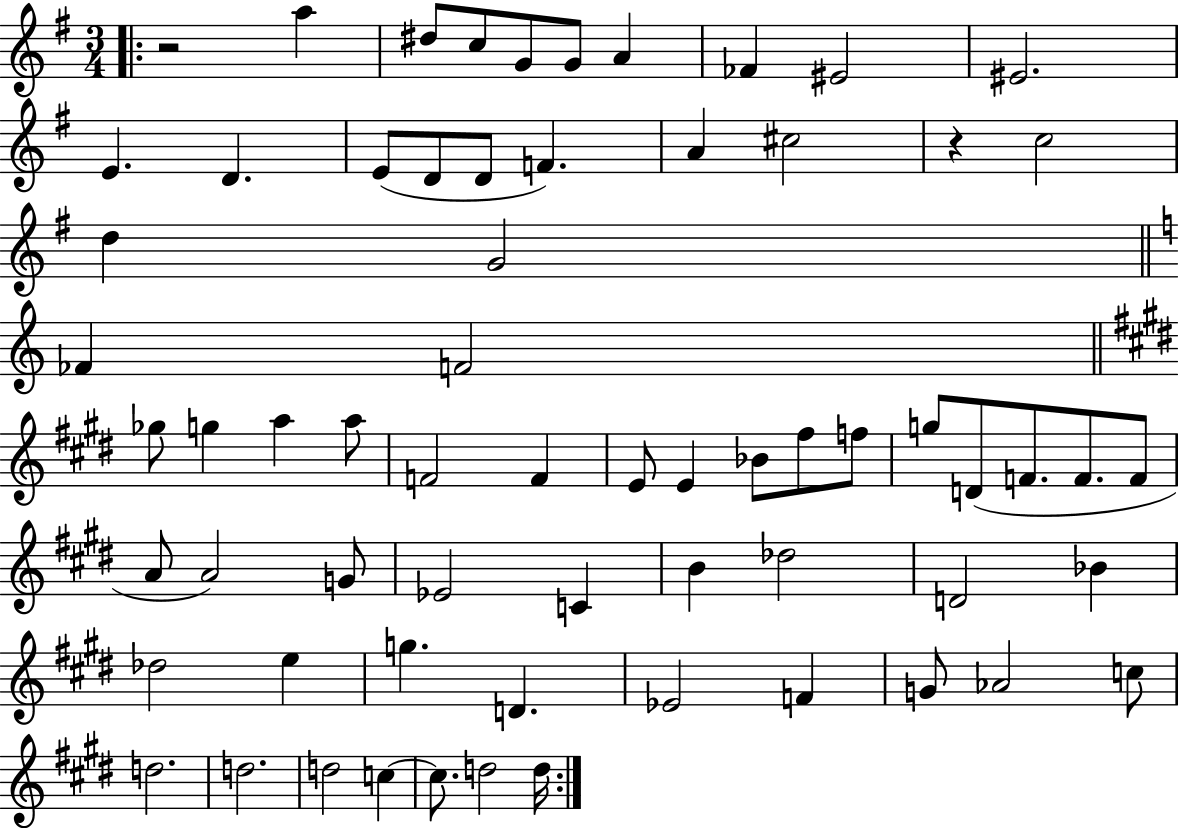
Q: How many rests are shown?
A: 2